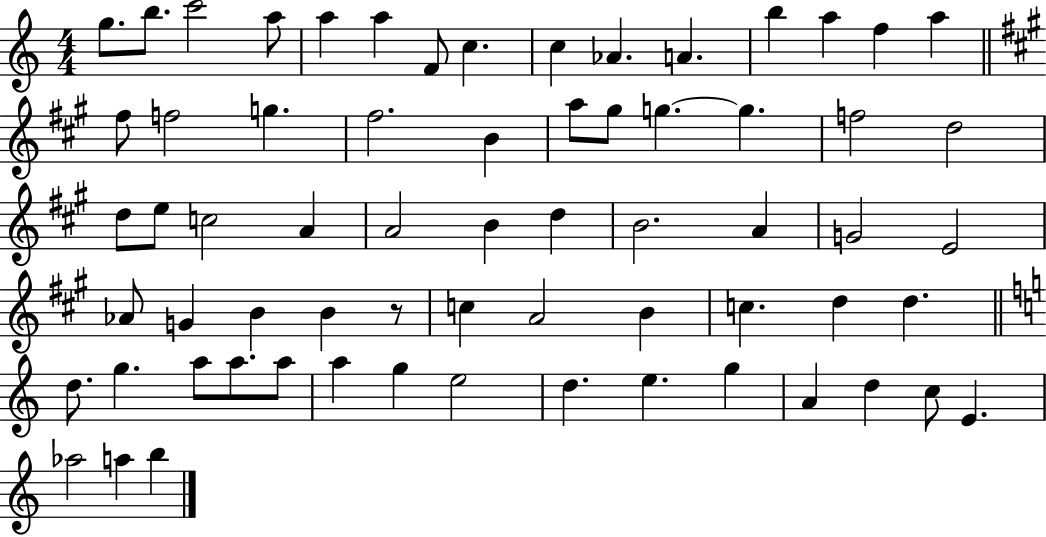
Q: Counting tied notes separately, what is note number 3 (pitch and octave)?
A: C6